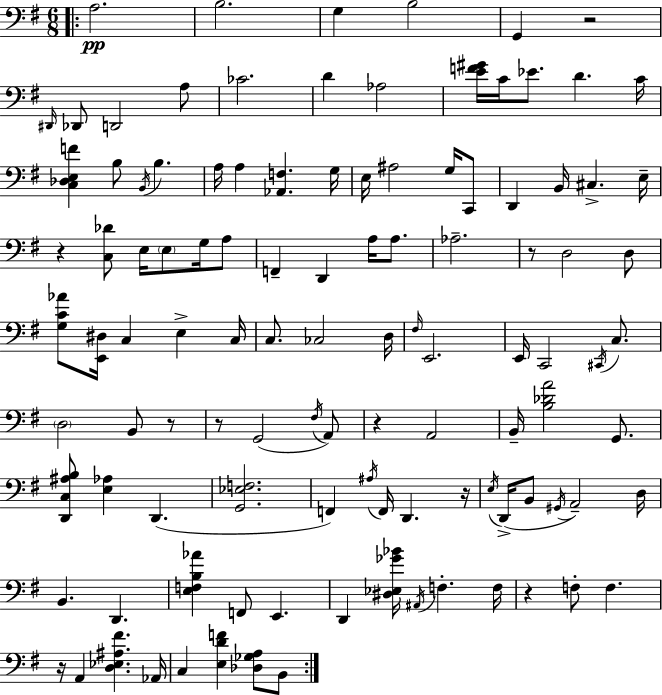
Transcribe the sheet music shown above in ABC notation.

X:1
T:
M:6/8
L:1/8
K:G clef=bass
|: !pp!A,6 | B,6 | G,2 B,4 | G,,2 z4 |
{^D,,/2} _D,, =D,,4 A, | _C6 | D2 _A,4 | [E=F^G]/2 C/2 _E3/2 D3 C/2 |
[C,_D,E,=F]2 B, {/B,,/2} B,3 | A,/2 A,2 [_A,,=F,]3 G,/2 | E,/2 ^A,4 G,/2 C,, | D,,2 B,,/2 !accent!^C,3 !tenuto!E,/2 |
z2 [C,_D] E,/2 E, G,/2 A, | !tenuto!=F,,2 D,,2 A,/2 A,3/2 | !tenuto!_A,6 | z D,4 D, |
[G,C_A] [E,,^D,]/2 C,2 !accent!E,2 C,/2 | C,3/2 _C,4 D,/2 | {F,/2} E,,6 | E,,/2 C,,4 {/^C,,/2} =C,3/2 |
D,4 B,, z | z (G,,4 {/F,/2} A,,) | z2 A,,4 | !tenuto!B,,/2 [B,_DA]4 G,,3/2 |
[D,,C,^A,B,] [E,_A,]2 (D,,3 | [G,,_E,=F,]6 | =F,,2) {/^A,/2} =F,,/2 D,,3 z/2 | {/E,/2} (!accent!D,,/2 B,, {/^G,,/2} !tenuto!A,,4) D,/2 |
B,,3 D,,3 | [E,=F,B,_A]2 =F,, E,,3 | D,,2 [^D,_E,_G_B]/2 {/^A,,/2} .=F,3 =F,/2 | z2 .=F, =F,3 |
z/2 A,,2 [D,_E,^A,F]3 _A,,/2 | C,2 [E,D=F]2 [_D,_G,A,] B,, :|